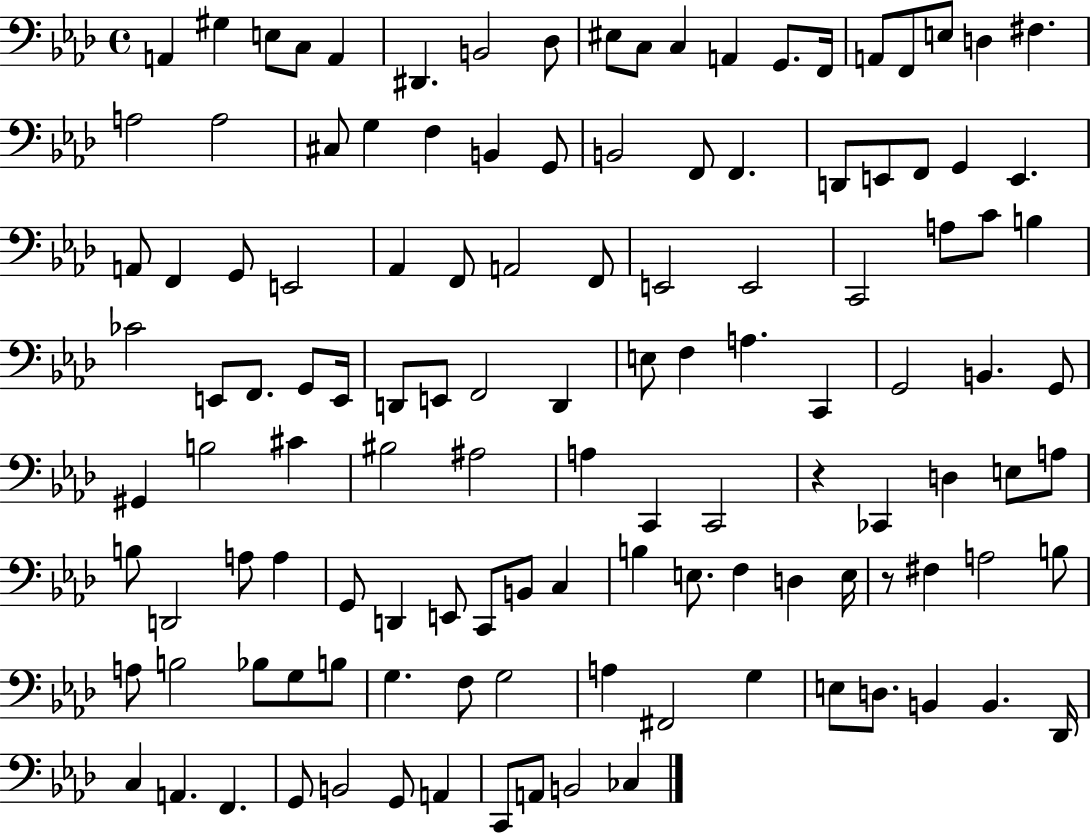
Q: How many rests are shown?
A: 2